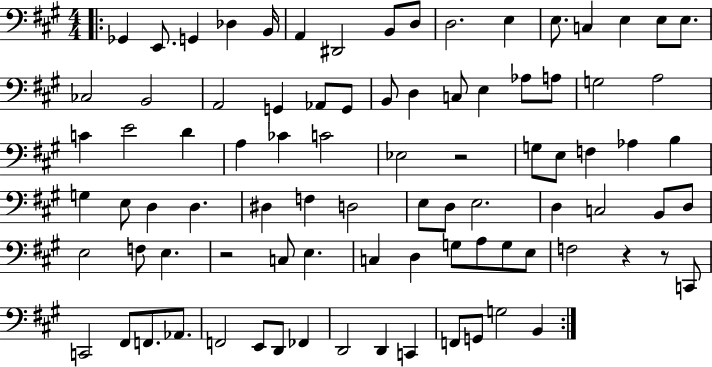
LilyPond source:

{
  \clef bass
  \numericTimeSignature
  \time 4/4
  \key a \major
  \repeat volta 2 { \bar ".|:" ges,4 e,8. g,4 des4 b,16 | a,4 dis,2 b,8 d8 | d2. e4 | e8. c4 e4 e8 e8. | \break ces2 b,2 | a,2 g,4 aes,8 g,8 | b,8 d4 c8 e4 aes8 a8 | g2 a2 | \break c'4 e'2 d'4 | a4 ces'4 c'2 | ees2 r2 | g8 e8 f4 aes4 b4 | \break g4 e8 d4 d4. | dis4 f4 d2 | e8 d8 e2. | d4 c2 b,8 d8 | \break e2 f8 e4. | r2 c8 e4. | c4 d4 g8 a8 g8 e8 | f2 r4 r8 c,8 | \break c,2 fis,8 f,8. aes,8. | f,2 e,8 d,8 fes,4 | d,2 d,4 c,4 | f,8 g,8 g2 b,4 | \break }
}